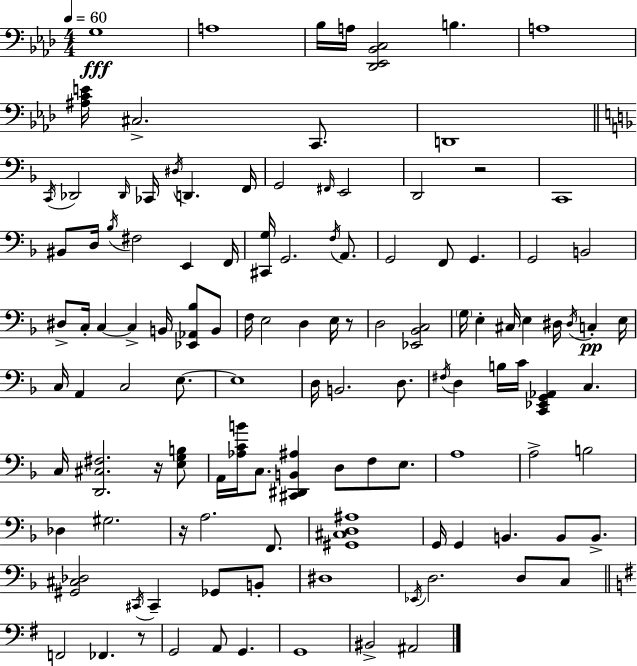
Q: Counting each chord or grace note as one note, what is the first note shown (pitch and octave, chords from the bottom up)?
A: G3